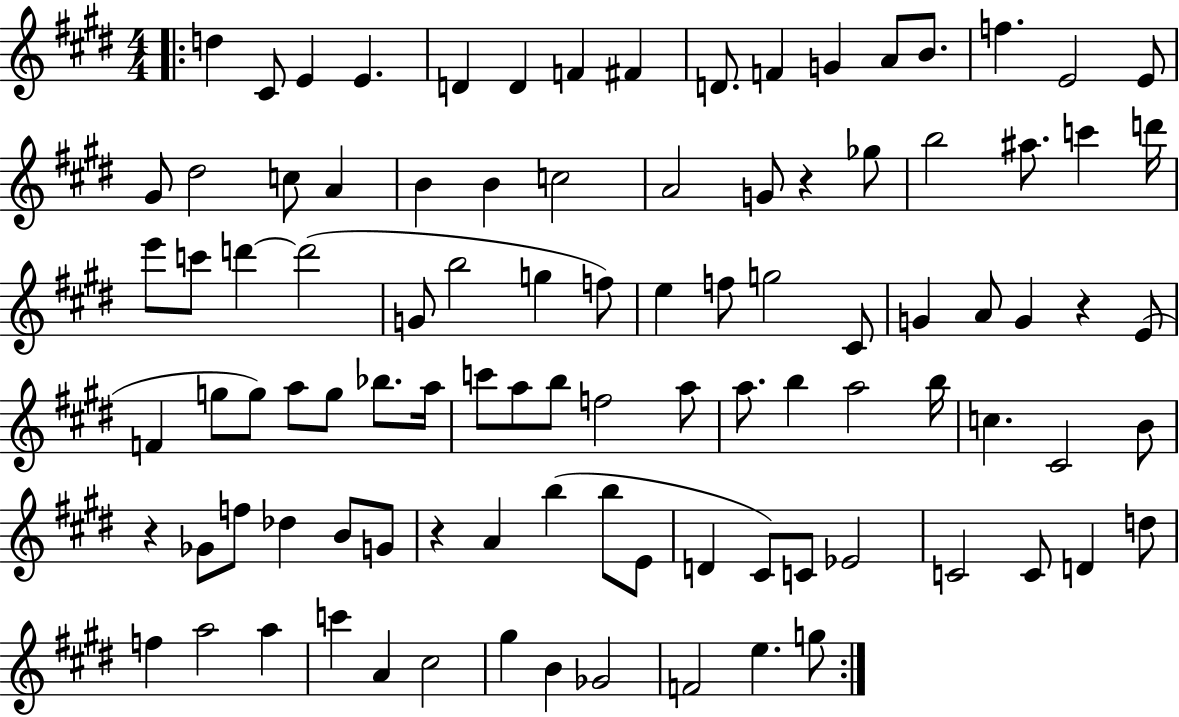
D5/q C#4/e E4/q E4/q. D4/q D4/q F4/q F#4/q D4/e. F4/q G4/q A4/e B4/e. F5/q. E4/h E4/e G#4/e D#5/h C5/e A4/q B4/q B4/q C5/h A4/h G4/e R/q Gb5/e B5/h A#5/e. C6/q D6/s E6/e C6/e D6/q D6/h G4/e B5/h G5/q F5/e E5/q F5/e G5/h C#4/e G4/q A4/e G4/q R/q E4/e F4/q G5/e G5/e A5/e G5/e Bb5/e. A5/s C6/e A5/e B5/e F5/h A5/e A5/e. B5/q A5/h B5/s C5/q. C#4/h B4/e R/q Gb4/e F5/e Db5/q B4/e G4/e R/q A4/q B5/q B5/e E4/e D4/q C#4/e C4/e Eb4/h C4/h C4/e D4/q D5/e F5/q A5/h A5/q C6/q A4/q C#5/h G#5/q B4/q Gb4/h F4/h E5/q. G5/e